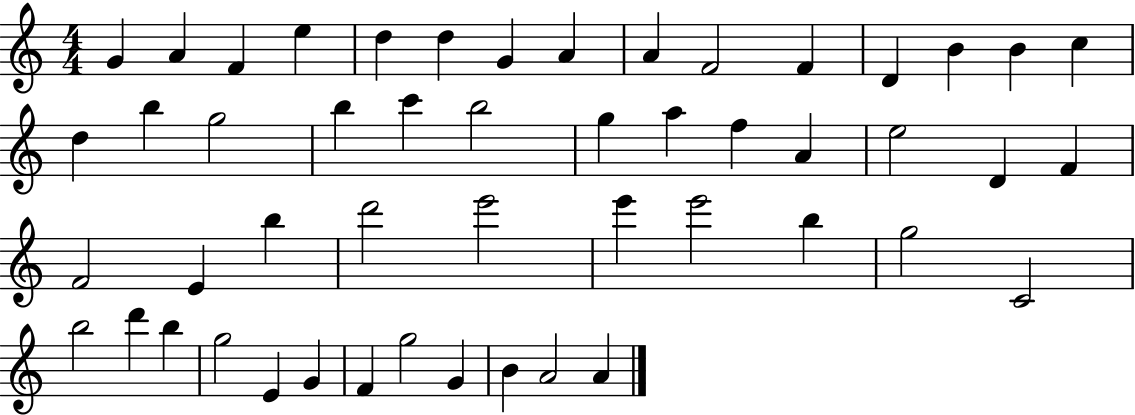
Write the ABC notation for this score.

X:1
T:
M:4/4
L:1/8
K:C
G2 A2 F2 e2 | d2 d2 G2 A2 | A2 F4 F2 | D2 B2 B2 c2 |
d2 b2 g4 | b2 c'2 b4 | g2 a2 f2 A2 | e4 D2 F2 |
F4 E2 b2 | d'4 e'4 | e'2 e'4 b2 | g4 C4 |
b4 d'2 b2 | g4 E2 G2 | F2 g4 G2 | B2 A4 A2 |]